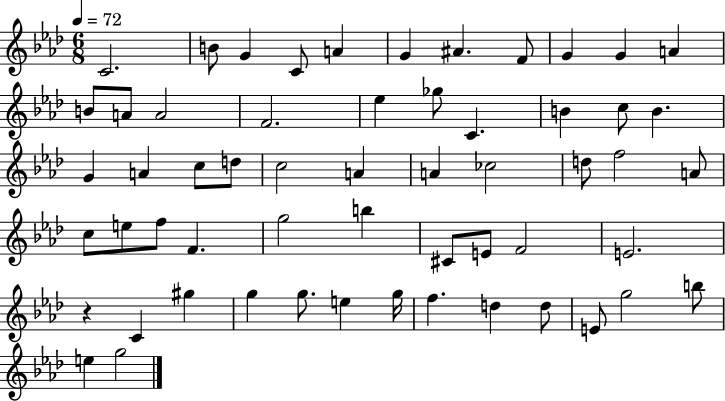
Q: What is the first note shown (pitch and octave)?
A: C4